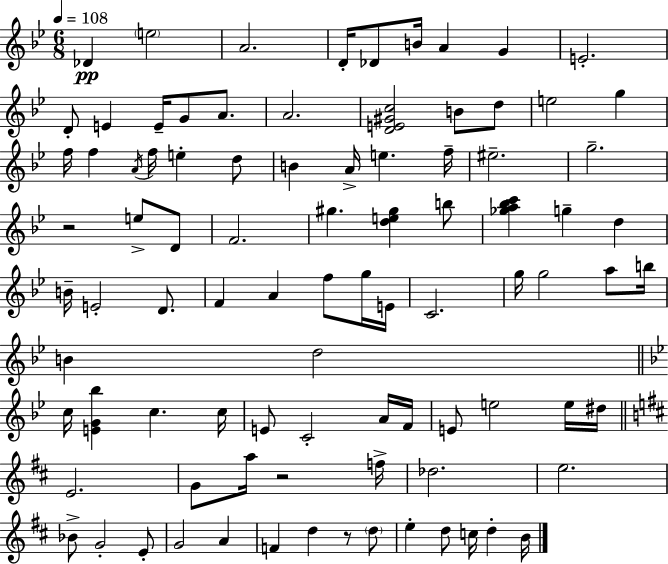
X:1
T:
M:6/8
L:1/8
Q:1/4=108
K:Gm
!pp!_D2 =e4 | A6 | .D/2 _D =B/2 A2 G2 | .=E6 |
.D =E2 !tenuto!=E/2 G A3/2 | A6 | [D=E^Gc]4 =B d | =e4 g2 |
f/2 f2 {/A/2} f/2 .=e2 d | =B2 !accent!A/2 =e3 !tenuto!f/2 | !tenuto!^e6 | !tenuto!g6 |
z4 !accent!=e D | F6 | ^g3 [d=e^g]2 =b | [_gabc']2 !tenuto!=g2 d2 |
!tenuto!=B/2 .=E4 D3/2 | F2 A2 f g/2 =E/2 | C6 | g/2 g4 a =b/2 |
=B2 d4 ||
K:Gm
c/2 [=EGb]2 c3 c/2 | =E .C4 A/2 F/2 | =E =e4 =e/2 ^d/2 ||
K:D
E6 | G a/2 z4 !accent!=f/2 | _d6 | e6 |
!accent!_B .G4 .E | G4 A2 | =F2 d2 z d | .e2 d =c/2 .d2 B/2 |]